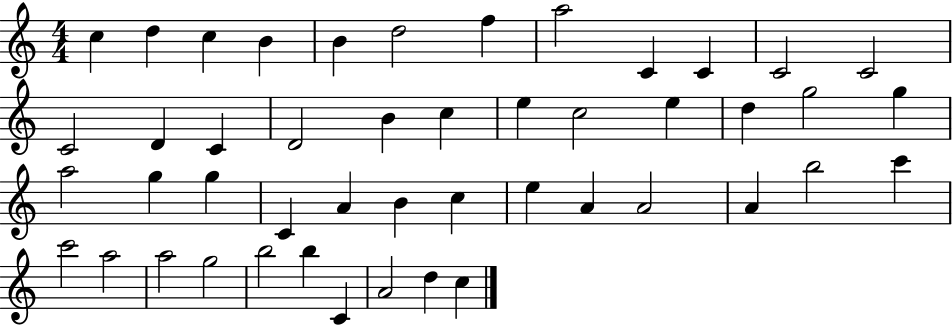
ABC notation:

X:1
T:
M:4/4
L:1/8
K:C
c2 d2 c2 B2 | B2 d4 f2 | a4 C2 C2 | C4 C4 |
C4 D2 C2 | D4 B2 c2 | e2 c4 e2 | d2 g4 g2 |
a4 g2 g2 | C2 A2 B2 c2 | e2 A2 A4 | A2 b4 c'2 |
c'4 a4 | a4 g4 | b4 b2 C2 | A4 d2 c2 |]